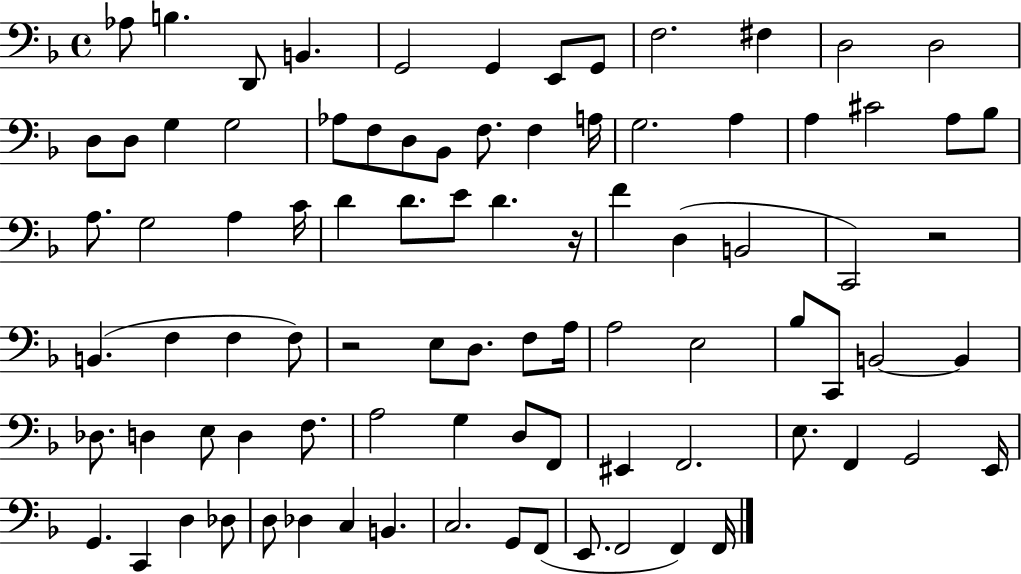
X:1
T:
M:C
L:1/8
K:F clef=bass
_A, =B,3 D,, =B,,3 | G,,4 G,,2 E,, G,, | F,6 ^F,2 | D,4 D,4 |
D, D, G,2 G,4 | _A, F, D, B,, F,3/2 F,2 =A,/2 | G,6 A,2 | A,2 ^C4 A, B, |
A,3/2 G,4 A,2 C/2 | D2 D3/2 E D3 z/2 | F2 (D,2 =B,,4 | C,,4) z4 |
(=B,,3 F,2 F,2 F,) | z4 E, D,3/2 F, A,/2 | A,4 E,4 | B, C,, =B,,4- =B,,2 |
_D,3/2 =D,2 E, =D,2 F,3/2 | A,4 G,2 D, F,, | ^E,,2 F,,6 | E,3/2 F,,2 G,,4 E,,/2 |
G,,3 C,,2 D,2 _D, | D, _D,2 C,2 =B,,3 | C,6 G,, (F,, | E,,3/2 F,,4 F,,2) F,,/2 |]